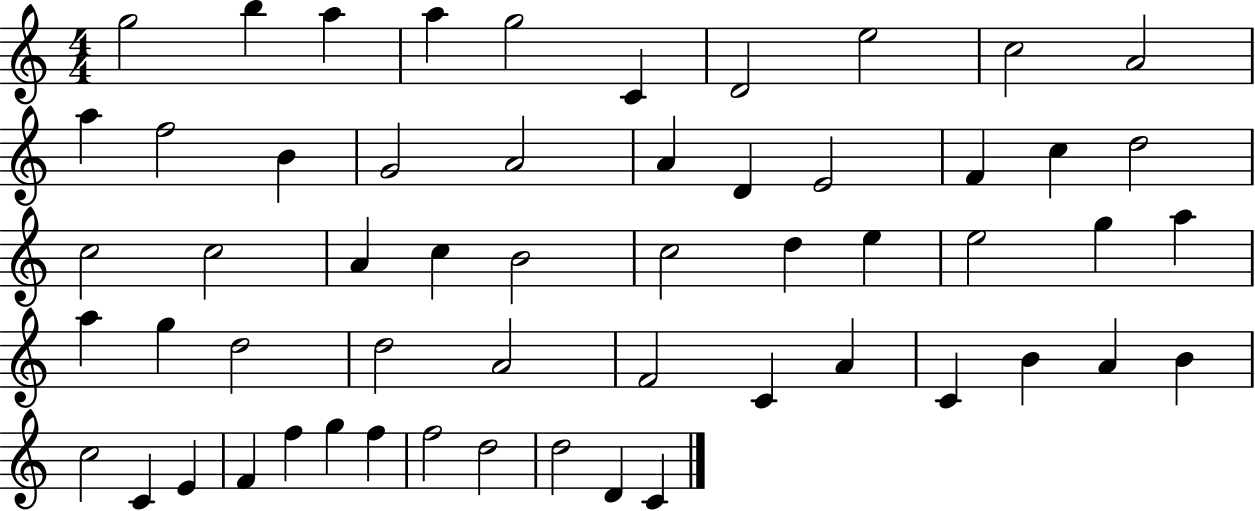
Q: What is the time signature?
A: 4/4